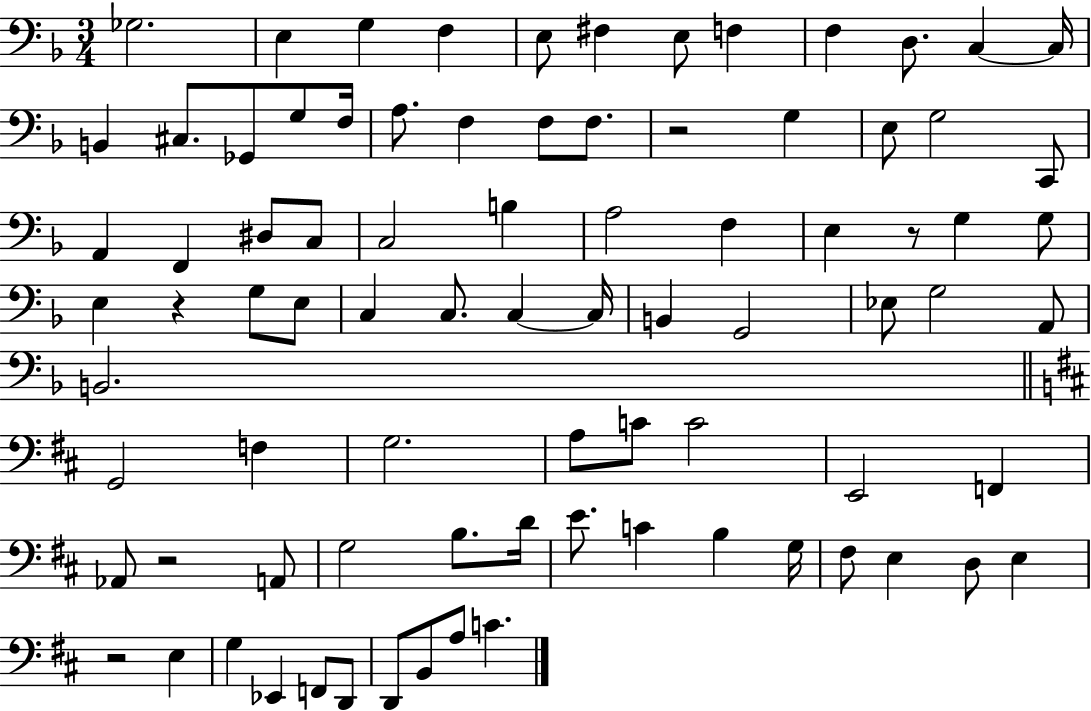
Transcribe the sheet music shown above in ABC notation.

X:1
T:
M:3/4
L:1/8
K:F clef=bass
_G,6 | E,2 G,2 F,2 | E, ^F,2 E, =F,2 | F,2 D,3/2 C,2- C,/2 |
=B,,2 ^C,3/2 _G,, =G, F,/2 | A,3/2 F,2 F, F,3/2 | z4 G,2 | E, G,4 C,, |
A,,2 F,,2 ^D, C, | C,4 =B,2 | A,4 F,2 | E,2 z G,2 G, |
E,2 z2 G, E, | C,2 C,3/2 C,2- C,/2 | =B,,2 G,,4 | _E, G,4 A,, |
=B,,6 ||
K:Bm clef=bass
G,,4 =F,2 | G,6 | A, =C =C4 | E,,4 =F,,2 |
_A,, z4 =A,, | G,4 B,3/2 D/2 | E3/2 =C2 B,2 G,/2 | F, E,2 D, E,2 |
z4 E,2 | G,2 _E,,2 =F,, D,, | D,, B,, A, =C3 |]